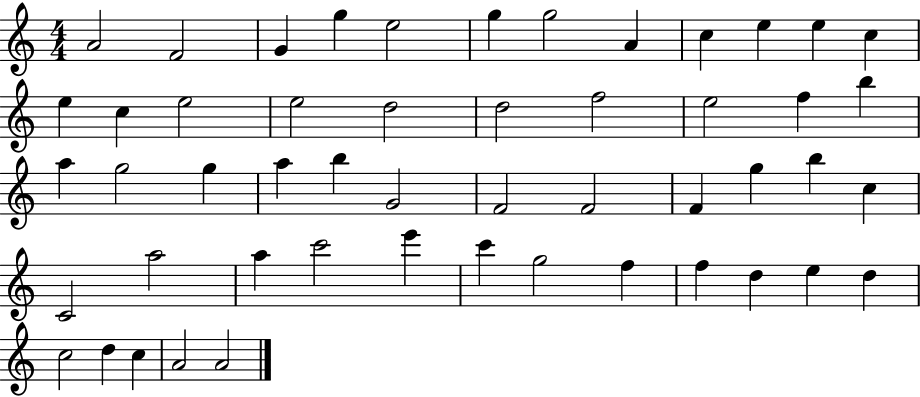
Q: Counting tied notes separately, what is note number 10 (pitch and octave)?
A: E5